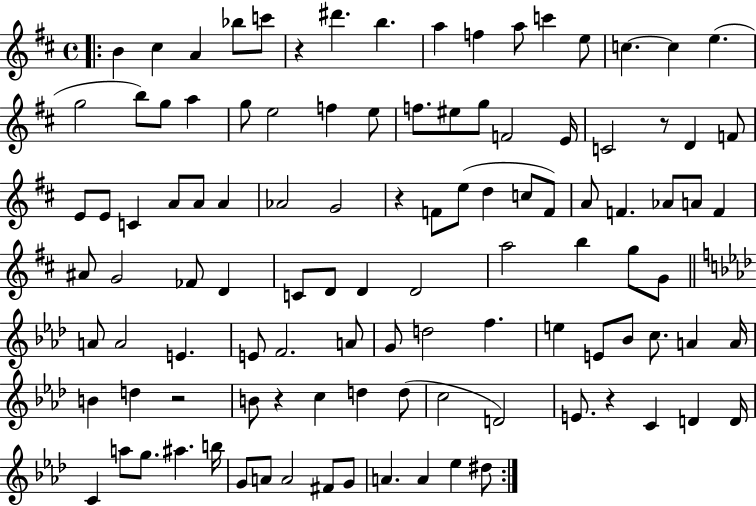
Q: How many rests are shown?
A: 6